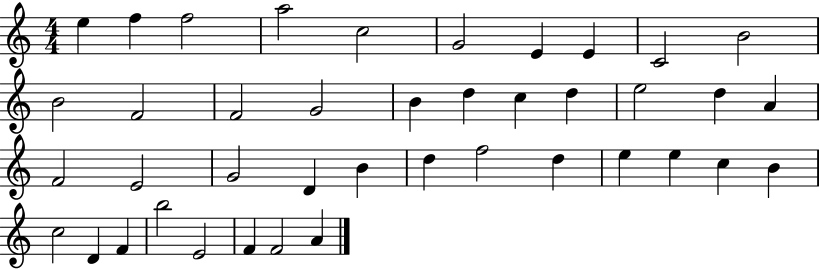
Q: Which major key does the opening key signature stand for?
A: C major